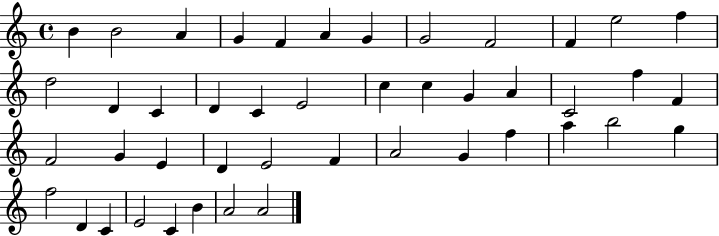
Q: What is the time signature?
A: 4/4